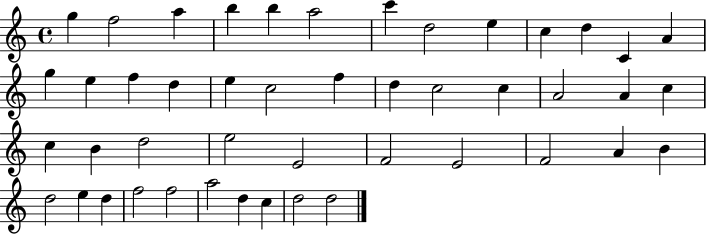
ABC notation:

X:1
T:
M:C
L:1/8
K:C
g2 f4 a2 | b2 b2 a4 | c'2 d4 e2 | c2 d2 C2 A2 |
g2 e2 f2 d2 | e2 c4 f2 | d2 c4 c2 | A4 A2 c2 |
c2 B2 d4 | e4 E4 | F4 E4 | F4 A2 B2 |
d4 e2 d2 | f4 f4 | a4 d2 c2 | d4 d4 |]